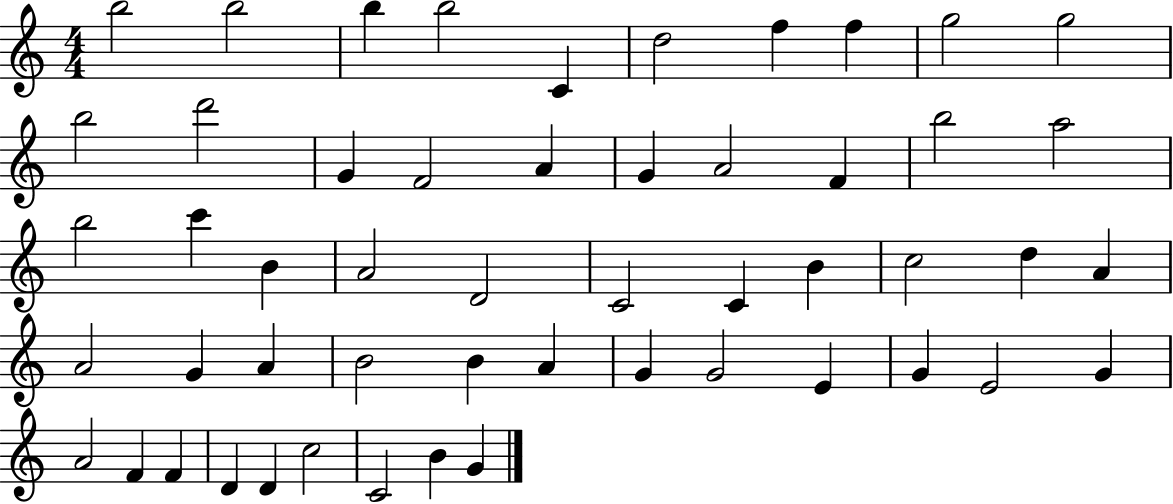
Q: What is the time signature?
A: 4/4